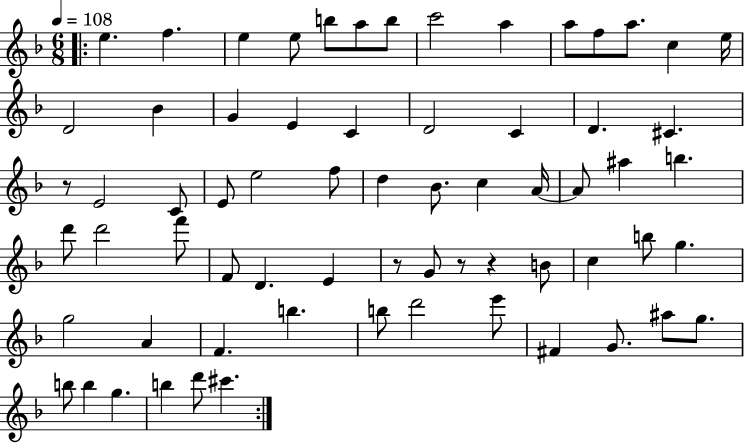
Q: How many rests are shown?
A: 4